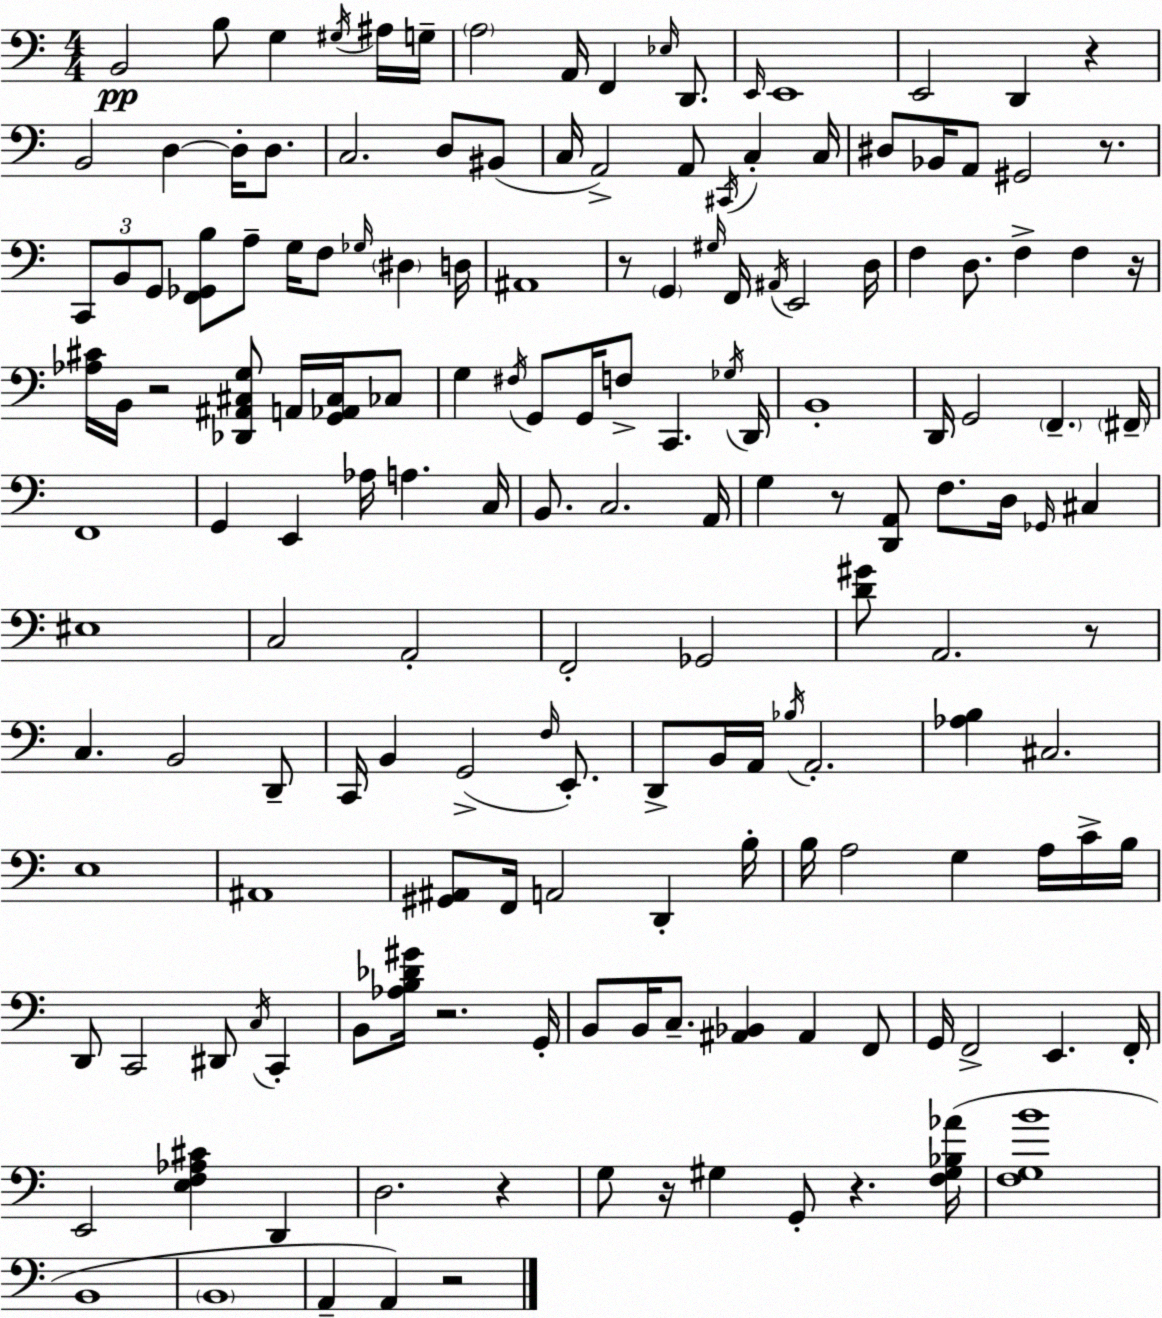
X:1
T:
M:4/4
L:1/8
K:Am clef=bass
!pp!B,,4 B, G,2 {/^G,/2} ^A,/2 !tenuto!=G,/2 | A,4 A,,/2 F,,2 {_E,/2} D,,3/2 | {E,,/2} E,,8 | E,,4 D,,2 z2 |
B,,4 D,2- .D,/2 D,3/2 | C,6 D, (^B,, | C,/2 !accent!A,,4) A,, {/^C,,/2} .=C,2 =C,/2 | ^D, _B,,/2 A,, ^G,,4 z3/2 |
(3C,, B,, G,, [F,,_G,,B,] !tenuto!A, =G,/2 F, {_G,/2} ^D,2 =D,/2 | ^A,,8 | z G,,2 {^G,/2} F,,/2 {/^A,,/2} E,,4 D,/2 | F,2 D,3/2 !accent!F,2 F,2 z/2 |
[_A,^C]/2 B,,/2 z4 [_D,,^A,,^C,G,] =A,,/2 [G,,_A,,^C,]/2 _C, | G,2 {/^F,/2} G,, G,,/2 !accent!=F, C,,3 {/_G,/2} D,,/2 | .B,,8 | D,,/2 G,,4 !tenuto!F,,3 !tenuto!^F,,/2 |
F,,8 | G,,2 E,,2 _A,/2 =A,3 C,/2 | B,,3/2 C,6 A,,/2 | G,2 z [D,,A,,] F,3/2 D,/2 {_G,,/2} ^C,2 |
^E,8 | C,4 .A,,4 | .F,,4 _G,,4 | [D^G] A,,6 z |
C,3 B,,4 !tenuto!D,, | C,,/2 B,,2 (!accent!G,,4 {F,/2} .E,,3/2) | !accent!D,, B,,/2 A,,/2 {/_B,/2} .A,,6 | [_A,B,]2 ^C,6 |
E,8 | ^A,,8 | [^G,,^A,,] F,,/2 =A,,4 .D,,2 .B,/2 | B,/2 A,4 G,2 A,/2 !accent!C/2 B,/2 |
D,, C,,4 ^D,, {/C,/2} .C,,2 | B,, [_A,B,_D^G]/2 z6 .=G,,/2 | B,, B,,/2 !tenuto!C,3/2 [^A,,_B,,]2 ^A,,2 F,, | G,,/2 !accent!F,,4 E,,3 .F,,/2 |
E,,4 [E,F,_A,^C]2 D,,2 | D,6 z2 | G, z/2 ^G,2 .=G,, z3 ([F,^G,_B,_A]/2 | [F,G,B]8 |
B,,8 | B,,8 | !tenuto!A,,2 A,,2) z4 |]